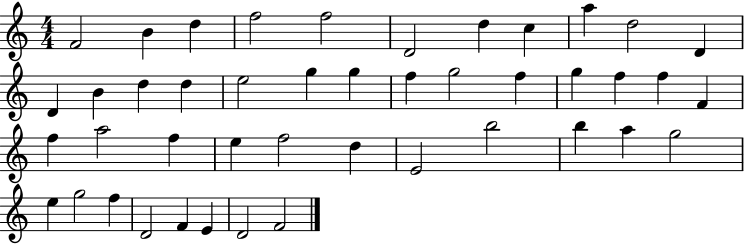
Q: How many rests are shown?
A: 0